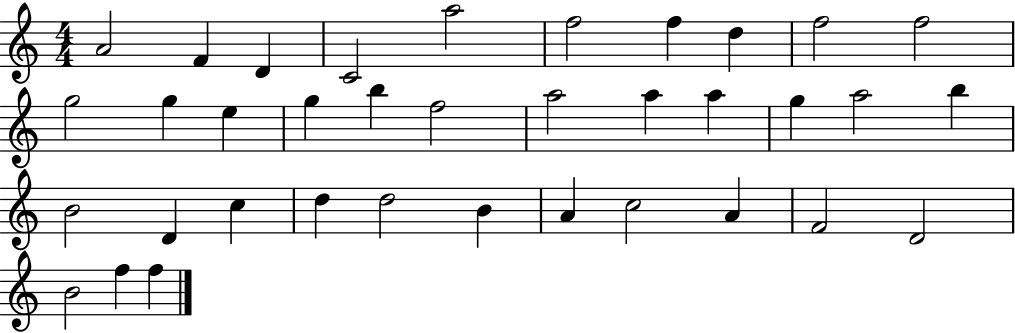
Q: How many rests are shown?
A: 0